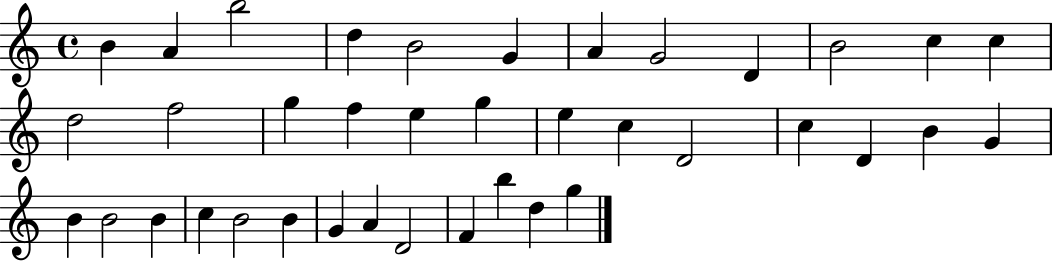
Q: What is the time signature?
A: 4/4